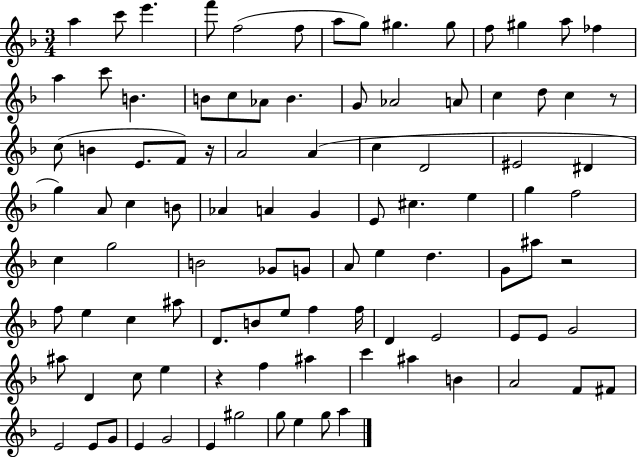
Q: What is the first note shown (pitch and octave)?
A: A5